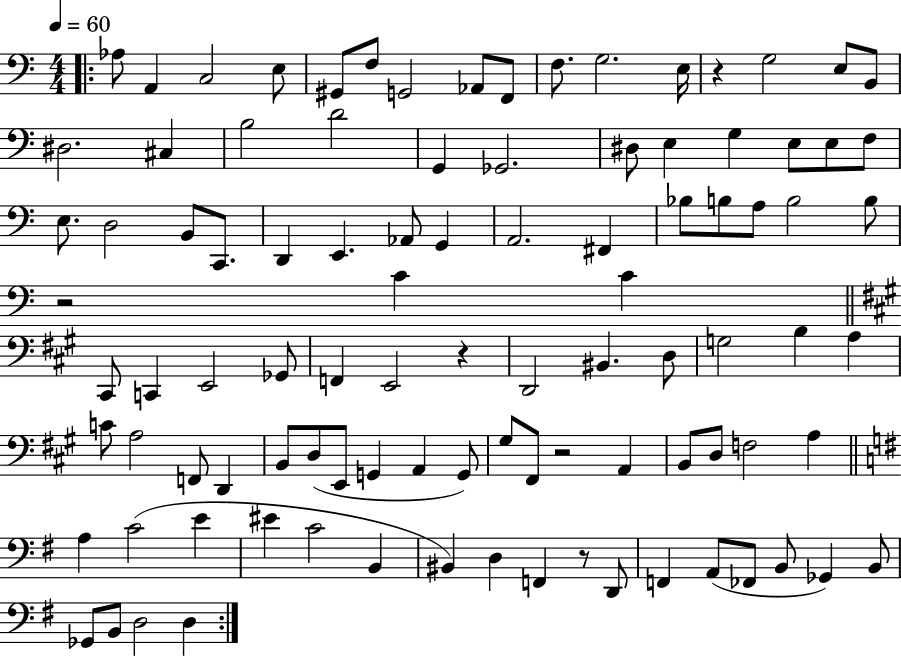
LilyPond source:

{
  \clef bass
  \numericTimeSignature
  \time 4/4
  \key c \major
  \tempo 4 = 60
  \repeat volta 2 { \bar ".|:" aes8 a,4 c2 e8 | gis,8 f8 g,2 aes,8 f,8 | f8. g2. e16 | r4 g2 e8 b,8 | \break dis2. cis4 | b2 d'2 | g,4 ges,2. | dis8 e4 g4 e8 e8 f8 | \break e8. d2 b,8 c,8. | d,4 e,4. aes,8 g,4 | a,2. fis,4 | bes8 b8 a8 b2 b8 | \break r2 c'4 c'4 | \bar "||" \break \key a \major cis,8 c,4 e,2 ges,8 | f,4 e,2 r4 | d,2 bis,4. d8 | g2 b4 a4 | \break c'8 a2 f,8 d,4 | b,8 d8( e,8 g,4 a,4 g,8) | gis8 fis,8 r2 a,4 | b,8 d8 f2 a4 | \break \bar "||" \break \key g \major a4 c'2( e'4 | eis'4 c'2 b,4 | bis,4) d4 f,4 r8 d,8 | f,4 a,8( fes,8 b,8 ges,4) b,8 | \break ges,8 b,8 d2 d4 | }
}